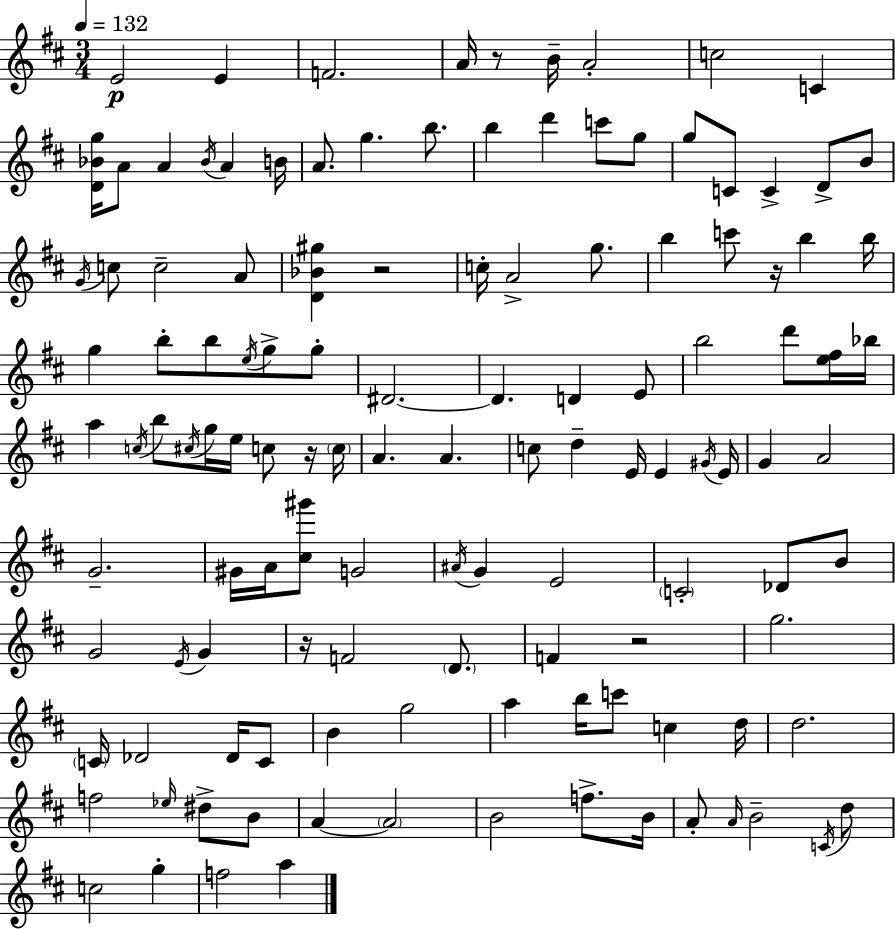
{
  \clef treble
  \numericTimeSignature
  \time 3/4
  \key d \major
  \tempo 4 = 132
  e'2\p e'4 | f'2. | a'16 r8 b'16-- a'2-. | c''2 c'4 | \break <d' bes' g''>16 a'8 a'4 \acciaccatura { bes'16 } a'4 b'16 | a'8. g''4. b''8. | b''4 d'''4 c'''8 g''8 | g''8 c'8 c'4-> d'8-> b'8 | \break \acciaccatura { g'16 } c''8 c''2-- a'8 | <d' bes' gis''>4 r2 | c''16-. a'2-> g''8. | b''4 c'''8 r16 b''4 b''16 | \break g''4 b''8-. b''8 \acciaccatura { e''16 } g''8-> g''8-. | dis'2.~ | dis'4. d'4 e'8 | b''2 d'''8 <e'' fis''>16 bes''16 | \break a''4 \acciaccatura { c''16 } b''8 \acciaccatura { cis''16 } g''16 e''16 c''8 r16 \parenthesize c''16 | a'4. a'4. | c''8 d''4-- e'16 e'4 \acciaccatura { gis'16 } e'16 | g'4 a'2 | \break g'2.-- | gis'16 a'16 <cis'' gis'''>8 g'2 | \acciaccatura { ais'16 } g'4 e'2 | \parenthesize c'2-. des'8 b'8 | \break g'2 \acciaccatura { e'16 } g'4 | r16 f'2 \parenthesize d'8. | f'4 r2 | g''2. | \break \parenthesize c'16 des'2 des'16 c'8 | b'4 g''2 | a''4 b''16 c'''8 c''4 d''16 | d''2. | \break f''2 \grace { ees''16 } dis''8-> b'8 | a'4~ \parenthesize a'2 | b'2 f''8.-> b'16 | a'8-. \grace { a'16 } b'2-- \acciaccatura { c'16 } d''8 | \break c''2 g''4-. | f''2 a''4 | \bar "|."
}